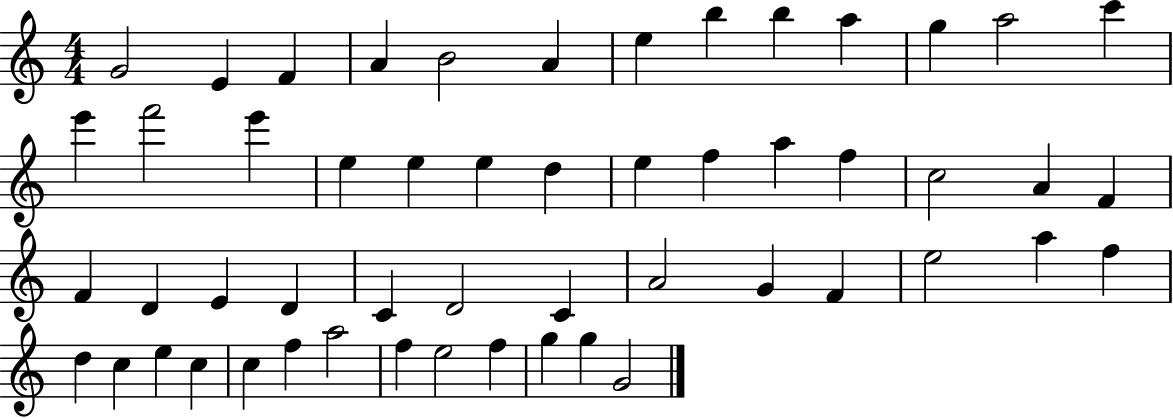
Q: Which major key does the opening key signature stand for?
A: C major